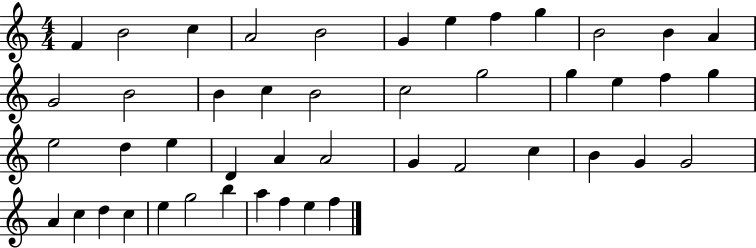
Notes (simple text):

F4/q B4/h C5/q A4/h B4/h G4/q E5/q F5/q G5/q B4/h B4/q A4/q G4/h B4/h B4/q C5/q B4/h C5/h G5/h G5/q E5/q F5/q G5/q E5/h D5/q E5/q D4/q A4/q A4/h G4/q F4/h C5/q B4/q G4/q G4/h A4/q C5/q D5/q C5/q E5/q G5/h B5/q A5/q F5/q E5/q F5/q